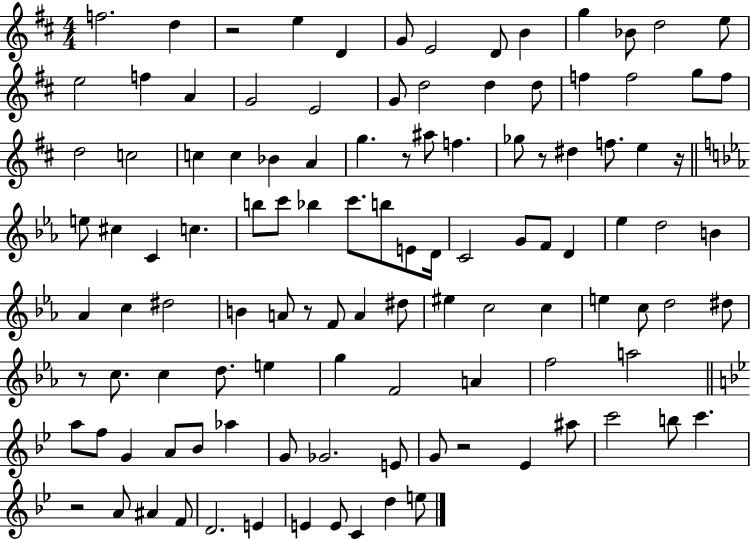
{
  \clef treble
  \numericTimeSignature
  \time 4/4
  \key d \major
  f''2. d''4 | r2 e''4 d'4 | g'8 e'2 d'8 b'4 | g''4 bes'8 d''2 e''8 | \break e''2 f''4 a'4 | g'2 e'2 | g'8 d''2 d''4 d''8 | f''4 f''2 g''8 f''8 | \break d''2 c''2 | c''4 c''4 bes'4 a'4 | g''4. r8 ais''8 f''4. | ges''8 r8 dis''4 f''8. e''4 r16 | \break \bar "||" \break \key c \minor e''8 cis''4 c'4 c''4. | b''8 c'''8 bes''4 c'''8. b''8 e'8 d'16 | c'2 g'8 f'8 d'4 | ees''4 d''2 b'4 | \break aes'4 c''4 dis''2 | b'4 a'8 r8 f'8 a'4 dis''8 | eis''4 c''2 c''4 | e''4 c''8 d''2 dis''8 | \break r8 c''8. c''4 d''8. e''4 | g''4 f'2 a'4 | f''2 a''2 | \bar "||" \break \key bes \major a''8 f''8 g'4 a'8 bes'8 aes''4 | g'8 ges'2. e'8 | g'8 r2 ees'4 ais''8 | c'''2 b''8 c'''4. | \break r2 a'8 ais'4 f'8 | d'2. e'4 | e'4 e'8 c'4 d''4 e''8 | \bar "|."
}